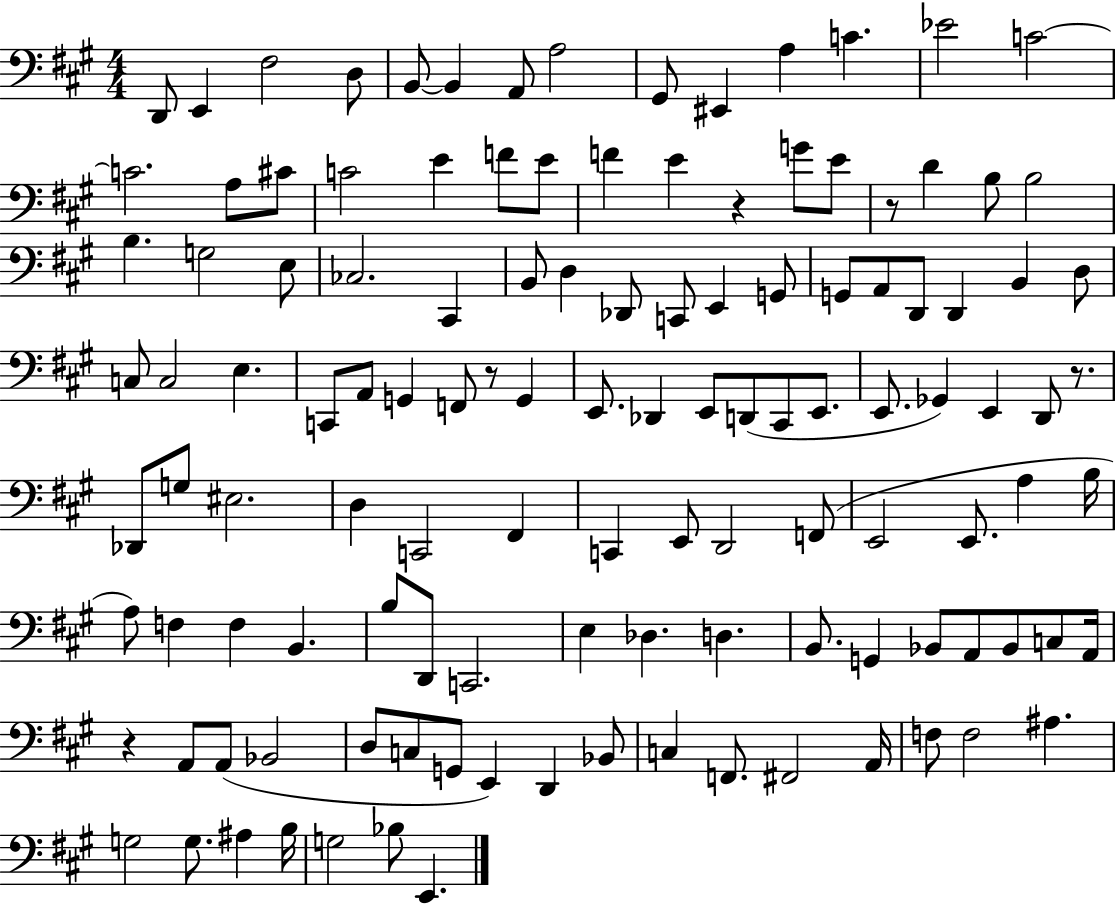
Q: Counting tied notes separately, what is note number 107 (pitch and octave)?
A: A2